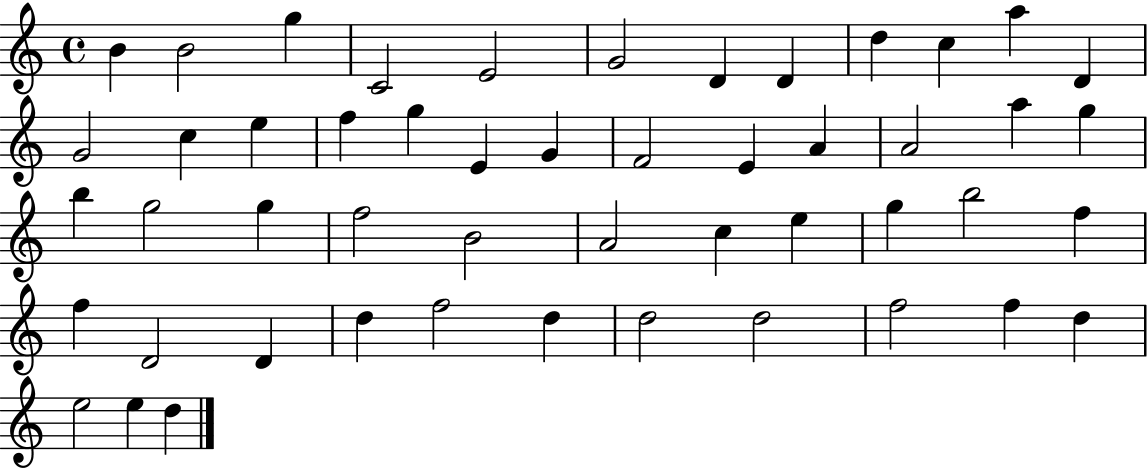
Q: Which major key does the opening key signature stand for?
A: C major